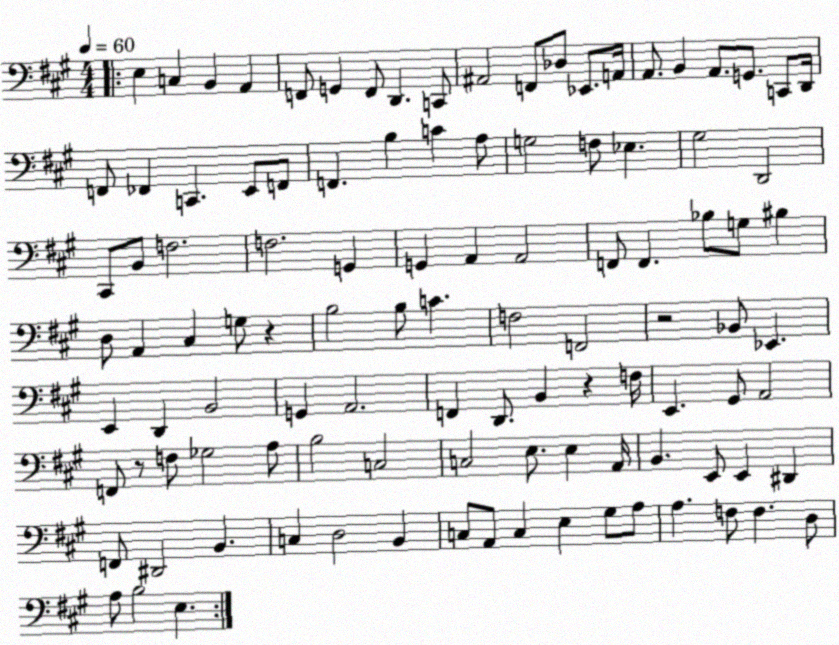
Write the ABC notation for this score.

X:1
T:
M:4/4
L:1/8
Q:1/4=60
K:A clef=bass
|: E,2 =C,2 B,,2 A,,2 | =F,, =G,,2 =F,, D,,3 =C,, | ^A,,4 =F,, _D, _E,,3/2 =A,,/2 | A,,3/2 B,,2 A,,3/2 =G,,3/2 =C,, D,,/2 |
=F,, _F,,2 =C,,3 E,, =F,, | =F,,3 B,2 =C2 A, | =G,4 =F, _E,3 | G,4 D,,4 |
C,, B,, =F,6 | =F,6 =G,,2 | =G,,2 A,,2 A,,4 | =F,, =F,,3 _B, =G, ^B,2 |
D, A,,2 C,2 =G, z2 | B,4 B, =C3 | =F,4 =F,,4 | z4 _B,, _E,,3 |
E,,2 D,,2 B,,4 | =G,,2 A,,6 | =F,,2 D,,3/2 B,,2 z2 =F,/2 | E,,3 G,, A,,4 |
=F,, z =F, _G,4 A, | B,4 =C,4 | =C,4 E,3/2 E,2 A,,/2 | B,,3 E,, E,,2 ^D,,2 |
=F,, ^D,,4 B,,3 | =C,2 D,4 B,,2 | =C, A,, =C,2 E,2 G, A, | A,3 =F, =F,3 D, |
A, B,4 E,3 :|